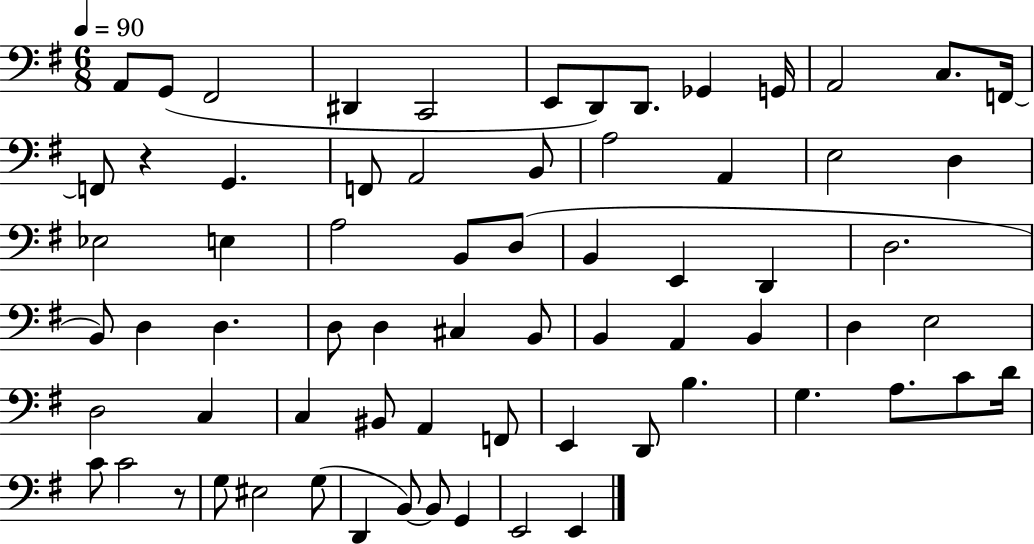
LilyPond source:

{
  \clef bass
  \numericTimeSignature
  \time 6/8
  \key g \major
  \tempo 4 = 90
  a,8 g,8( fis,2 | dis,4 c,2 | e,8 d,8) d,8. ges,4 g,16 | a,2 c8. f,16~ | \break f,8 r4 g,4. | f,8 a,2 b,8 | a2 a,4 | e2 d4 | \break ees2 e4 | a2 b,8 d8( | b,4 e,4 d,4 | d2. | \break b,8) d4 d4. | d8 d4 cis4 b,8 | b,4 a,4 b,4 | d4 e2 | \break d2 c4 | c4 bis,8 a,4 f,8 | e,4 d,8 b4. | g4. a8. c'8 d'16 | \break c'8 c'2 r8 | g8 eis2 g8( | d,4 b,8~) b,8 g,4 | e,2 e,4 | \break \bar "|."
}